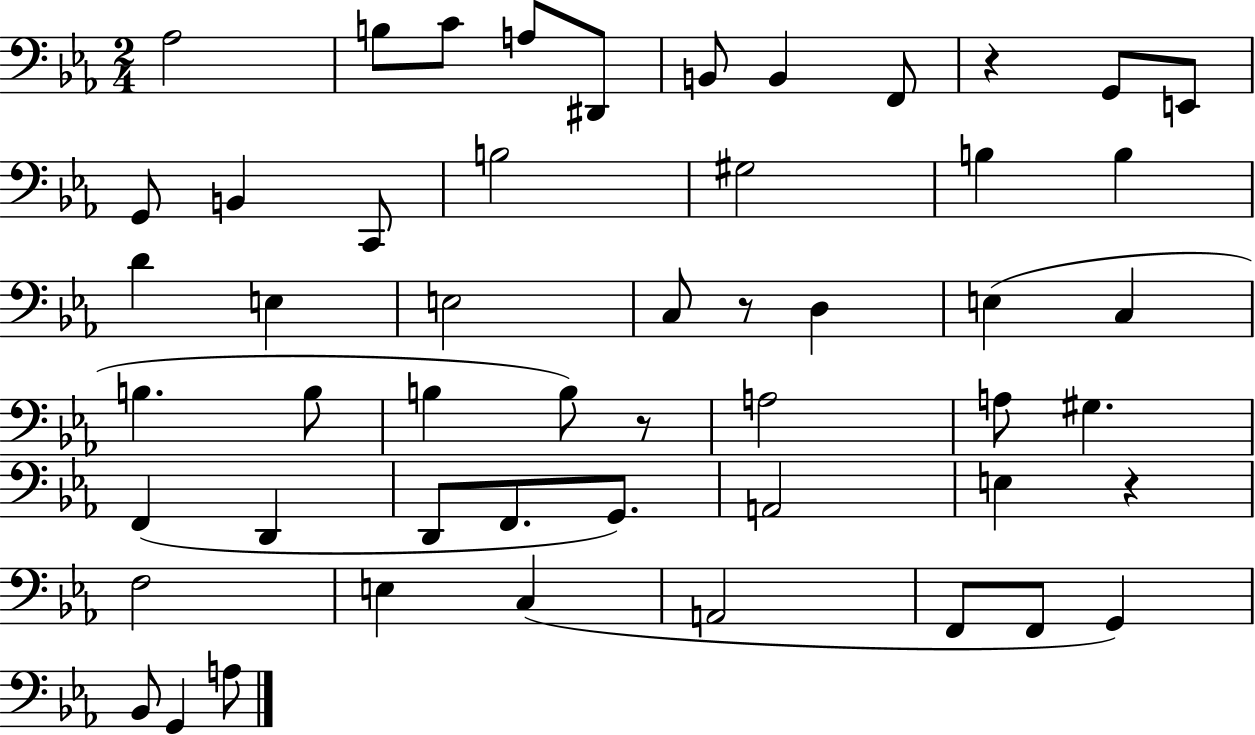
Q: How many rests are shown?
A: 4